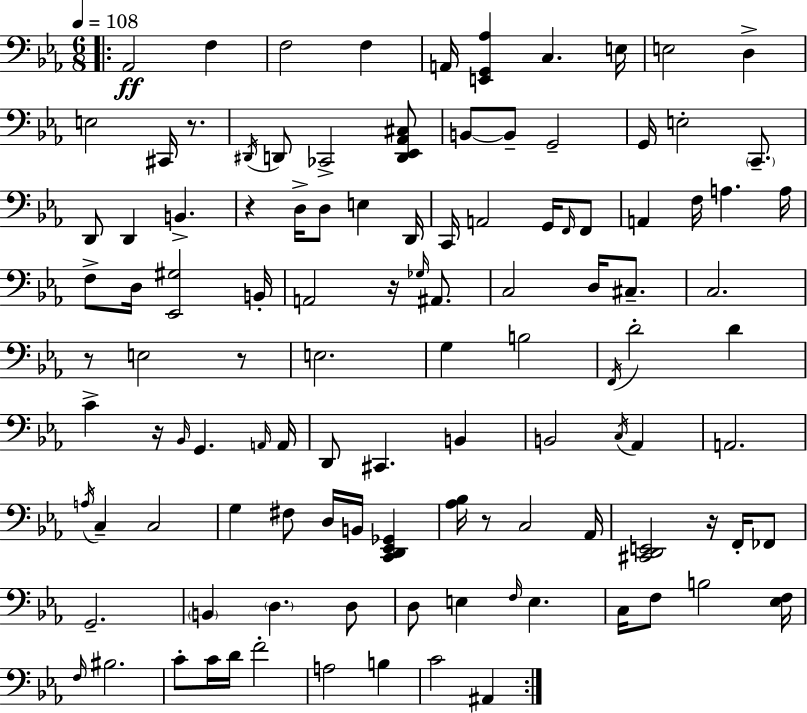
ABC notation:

X:1
T:
M:6/8
L:1/8
Q:1/4=108
K:Cm clef=bass
|: !ff!A,,4 F,2 | F,4 F,2 | =A,,/2 [=E,,G,,_A,]2 C,3 =E,/2 | =E,4 !accent!D,2 |
=E,4 ^C,,/2 z3/2 | {/^D,,/2} =D,, !accent!_C,,4 [=D,,E,,A,,^C,] | =B,,- !tenuto!=B,, !tenuto!G,,4 | G,,/2 .=E,4 !tenuto!C,,3/2 |
D,, D,,2 !accent!=B,,3 | z2 !accent!D,/2 D, =E,2 D,,/2 | C,,/2 =A,,4 G,,/2 {F,,/2} F,, | =A,,2 F,/2 =A,3 =A,/2 |
!accent!F, D,/2 [E,,^G,]4 .=B,,/2 | =A,,4 z/2 {_G,/2} ^A,,3/2 | C,4 D,/2 !tenuto!^C,3/2 | C,6 |
z =E,4 z | =E,6 | G,2 =B,4 | {/F,,/2} .D4 D2 |
!accent!C2 z/2 {B,,/2} G,,3 {=A,,/2} =A,,/2 | D,, ^C,,3 =B,,2 | =B,,4 {/C,/2} A,,2 | =A,,6 |
{/=A,/2} !tenuto!C,2 C,4 | G,2 ^F, D,/2 =B,,/2 [C,,D,,E,,_G,,]2 | [A,B,]/2 z C,4 A,,/2 | [^C,,D,,=E,,]4 z/2 .F,,/2 _F,, |
!tenuto!G,,6 | =B,,2 D,3 D, | D, =E,2 {F,/2} =E,3 | C,/2 F, =B,4 [E,F,]/2 |
{F,/2} ^B,6 | .C C/2 D/2 .F4 | =A,4 =B,2 | C4 ^A,,2 :|